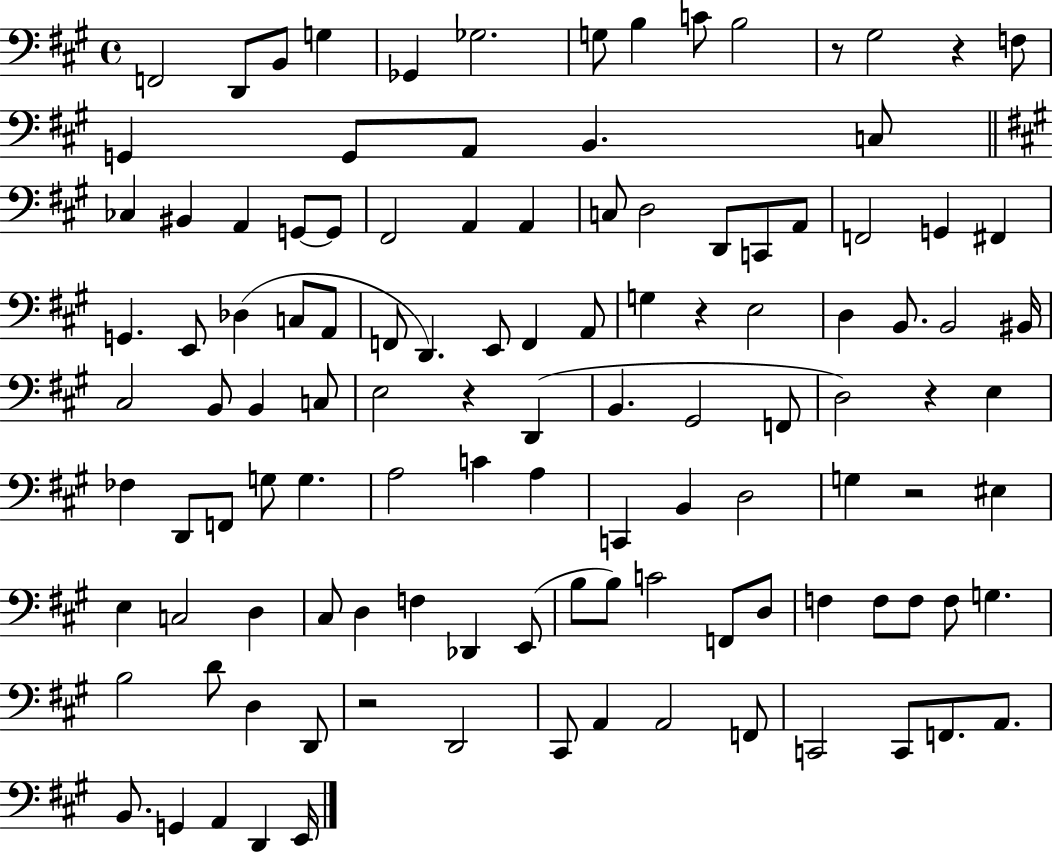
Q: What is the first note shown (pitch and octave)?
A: F2